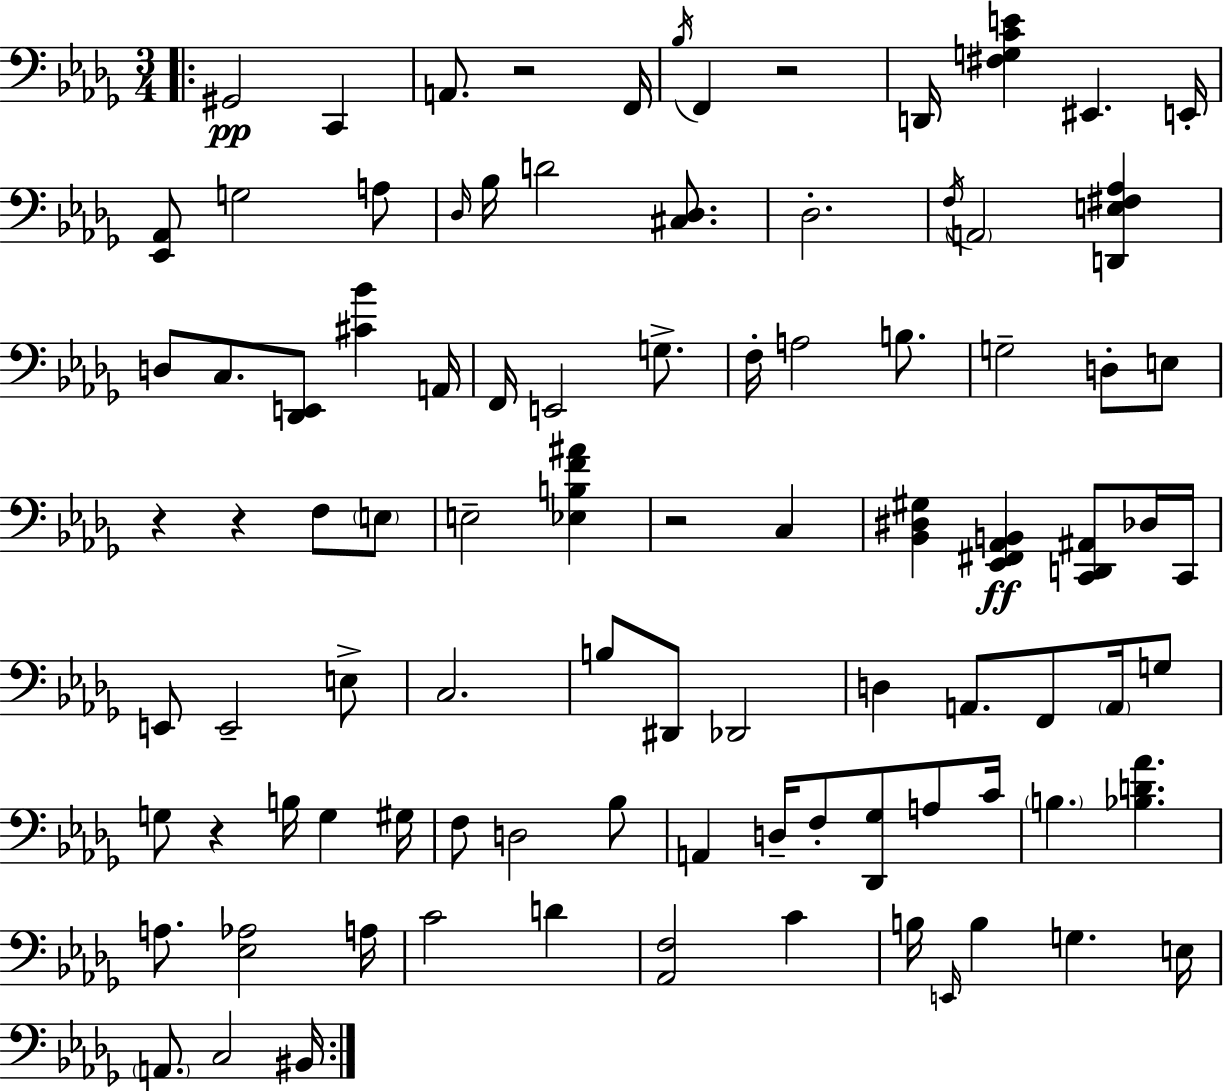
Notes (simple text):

G#2/h C2/q A2/e. R/h F2/s {Bb3/s} F2/q R/h D2/s [F#3,G3,C4,E4]/q E#2/q. E2/s [Eb2,Ab2]/e G3/h A3/e {Db3/s} Bb3/s D4/h [C#3,Db3]/e. Db3/h. {F3/s} A2/h [D2,E3,F#3,Ab3]/q D3/e C3/e. [Db2,E2]/e [C#4,Bb4]/q A2/s F2/s E2/h G3/e. F3/s A3/h B3/e. G3/h D3/e E3/e R/q R/q F3/e E3/e E3/h [Eb3,B3,F4,A#4]/q R/h C3/q [Bb2,D#3,G#3]/q [Eb2,F#2,Ab2,B2]/q [C2,D2,A#2]/e Db3/s C2/s E2/e E2/h E3/e C3/h. B3/e D#2/e Db2/h D3/q A2/e. F2/e A2/s G3/e G3/e R/q B3/s G3/q G#3/s F3/e D3/h Bb3/e A2/q D3/s F3/e [Db2,Gb3]/e A3/e C4/s B3/q. [Bb3,D4,Ab4]/q. A3/e. [Eb3,Ab3]/h A3/s C4/h D4/q [Ab2,F3]/h C4/q B3/s {E2/s} B3/q G3/q. E3/s A2/e. C3/h B#2/s